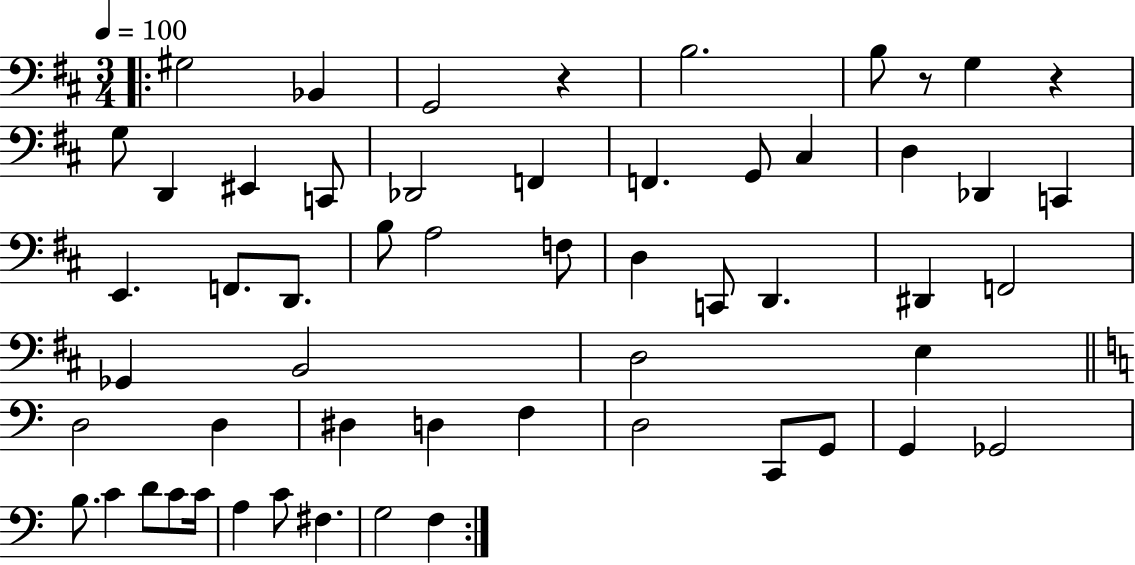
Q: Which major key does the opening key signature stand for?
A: D major